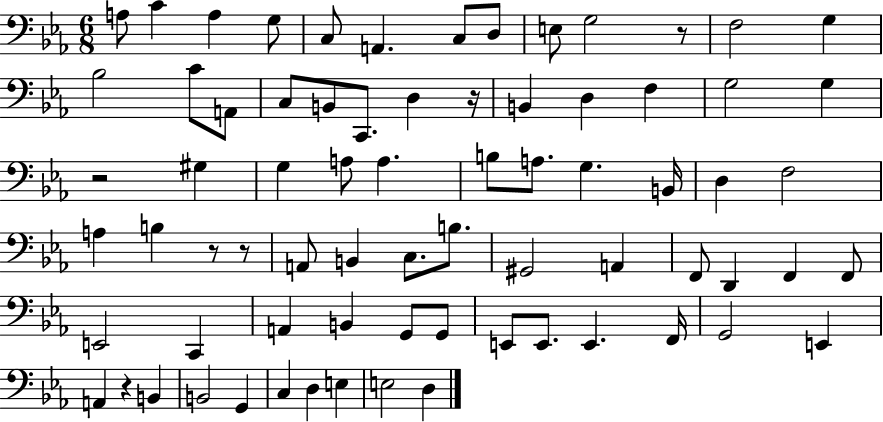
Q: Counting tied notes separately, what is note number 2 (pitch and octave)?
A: C4